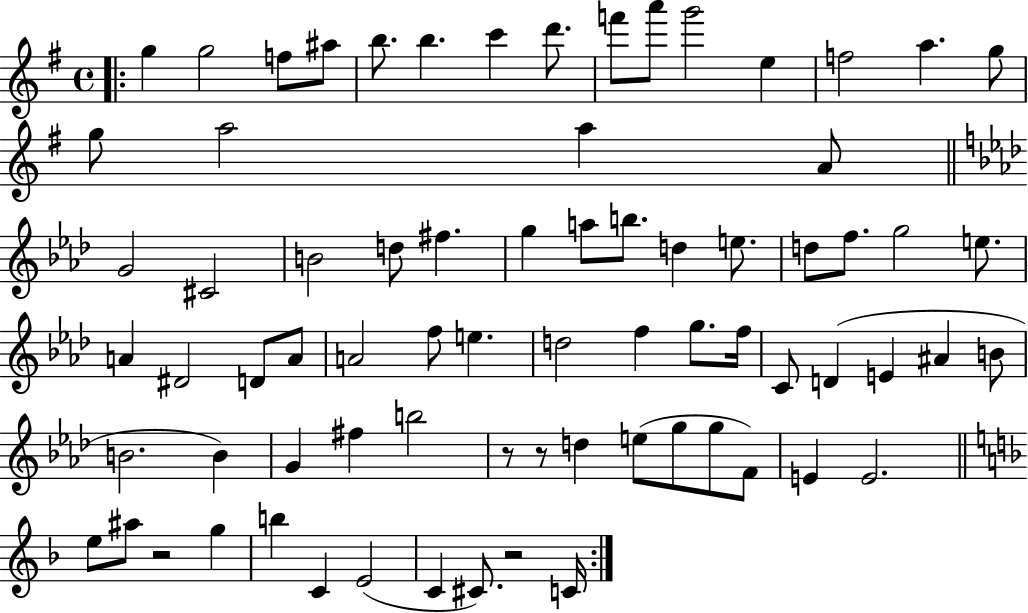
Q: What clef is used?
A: treble